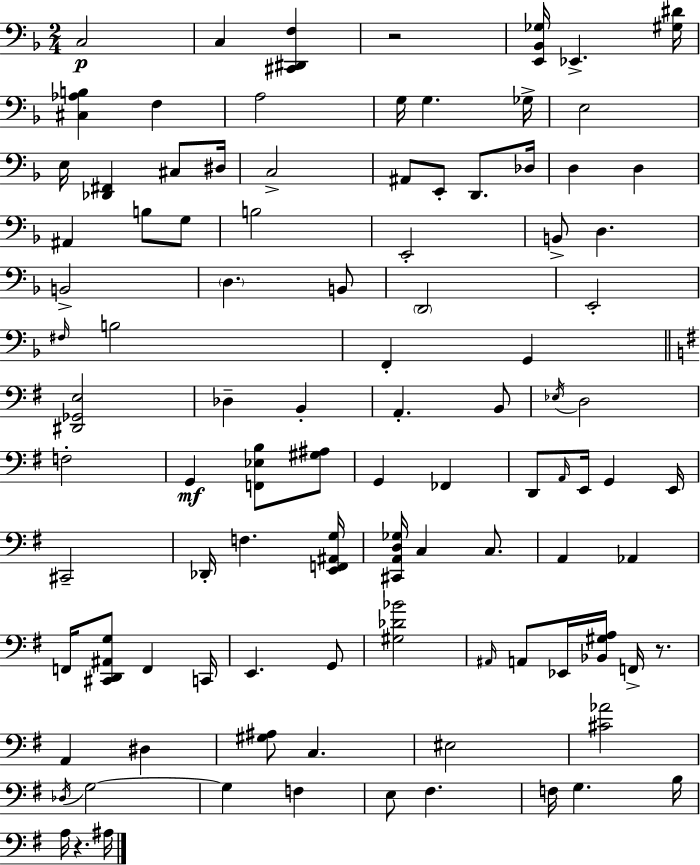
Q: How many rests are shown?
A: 3